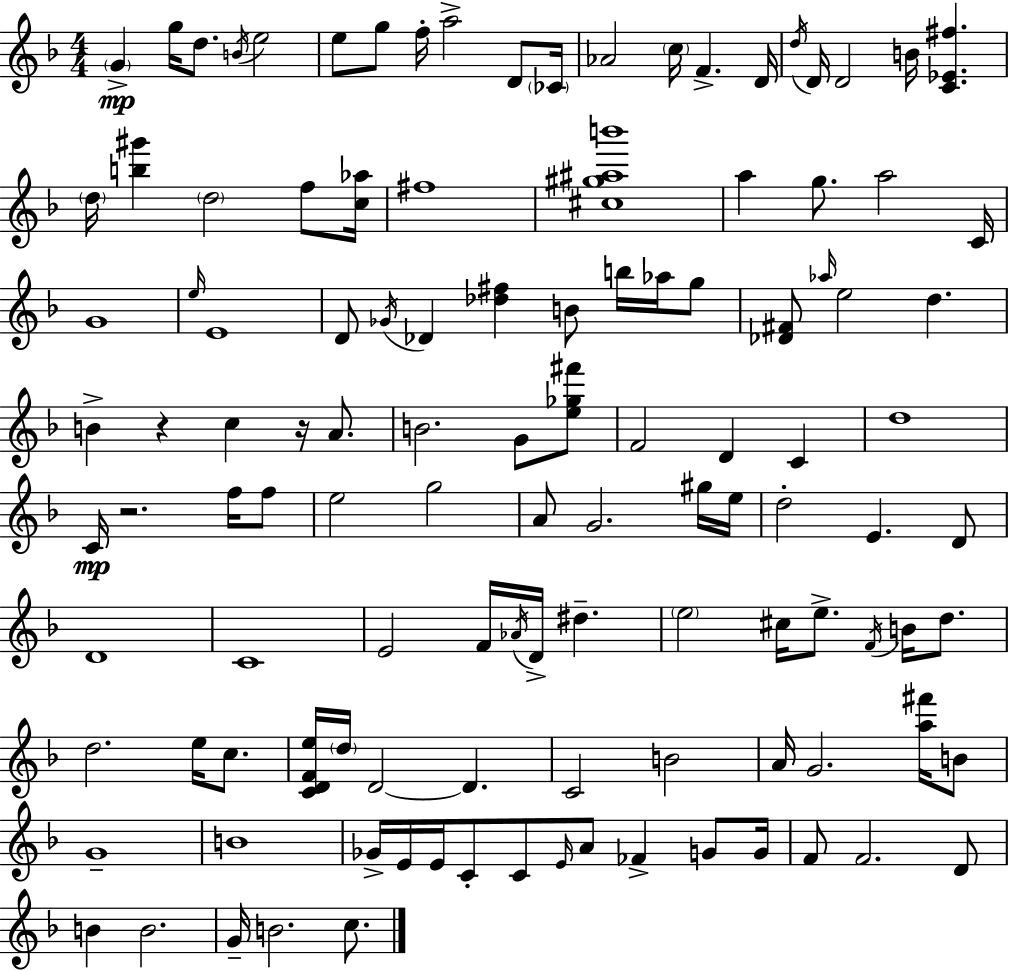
X:1
T:
M:4/4
L:1/8
K:Dm
!mp!!accent!G2 g/2 d3/2 {/=B/2} e4 | e g .f/2 !accent!a4 D _C/2 | _A4 c/2 !accent!F3 D/2 | {/d/2} D/2 D4 =B/2 [C_E^f]3 |
d/2 [=b^g']2 d4 f [c_a]/2 | ^f8 | [^c^g^a=b']8 | a2 g3/2 a4 C/2 |
G8 | {e/2} E8 | D {/_G/2} _D2 [_d^f]2 =B =b/2 _a/2 =g | [_D^F] {_a/2} e4 =d3 |
!accent!=B2 z2 c2 z/2 A3/2 | =B6 G [e_g^f'] | F4 D2 C2 | d8 |
!mp!C/2 z6 f/2 f | e4 g4 | A G6 ^g/2 e/2 | .d4 E3 D |
D8 | C8 | E4 F/2 {/_A/2} !accent!D/2 !tenuto!^d3 | e4 ^c/2 !accent!e3/2 {/F/2} =B/2 d3/2 |
d6 e/2 c3/2 | [CDFe]/2 d/2 D4- D3 | C4 =B4 | A/2 G6 [a^f']/2 =B |
!tenuto!G8 | =B8 | !accent!_G/2 E/2 E/2 .C C {E/2} A !accent!_F2 =G =G/2 | F F6 D |
=B2 =B6 | !tenuto!G/2 =B6 c3/2 |]